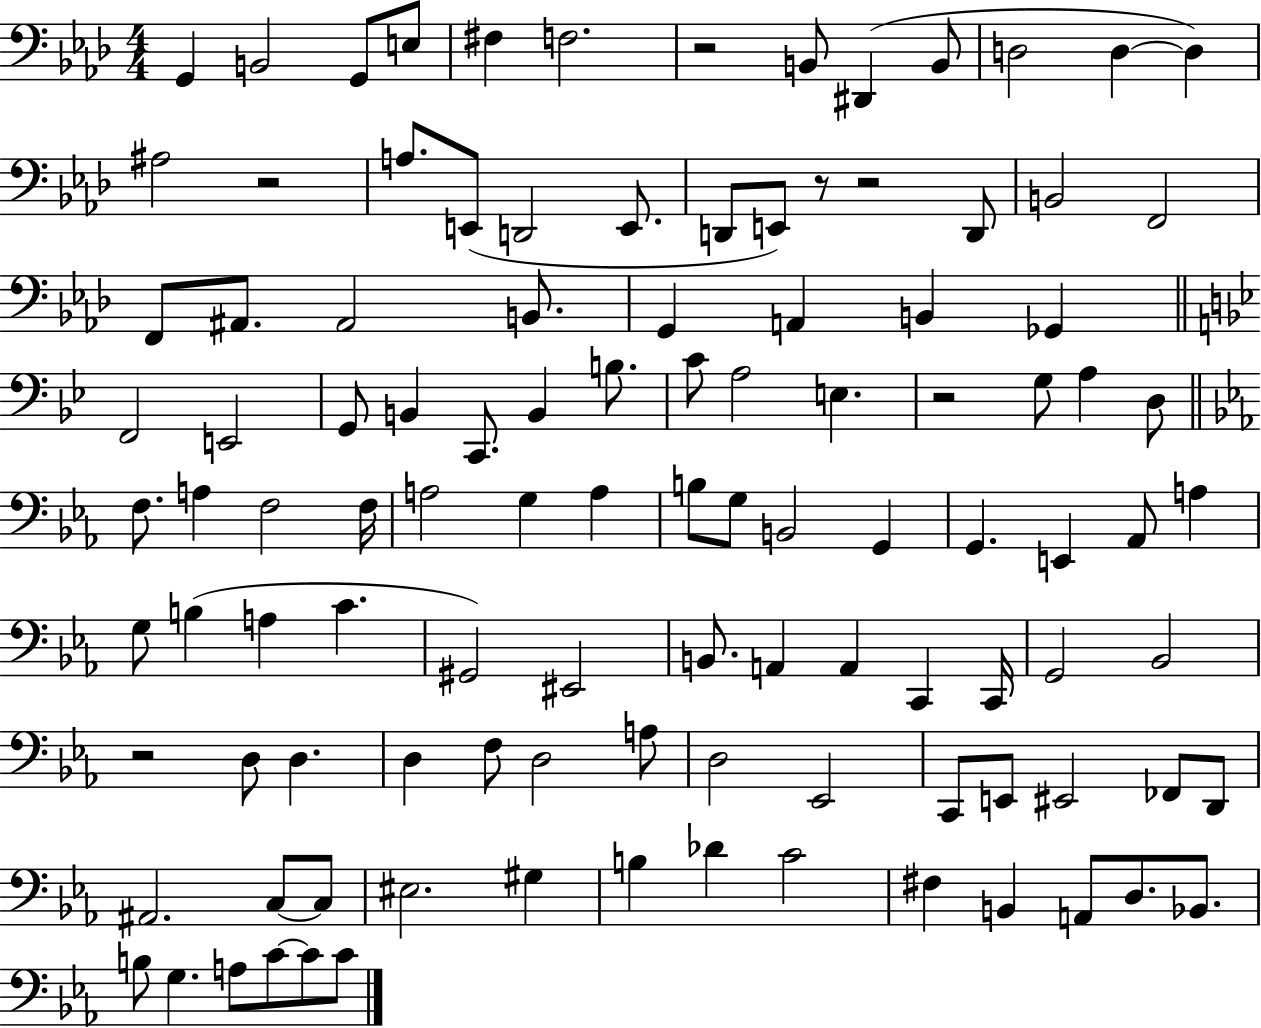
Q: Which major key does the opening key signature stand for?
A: Ab major